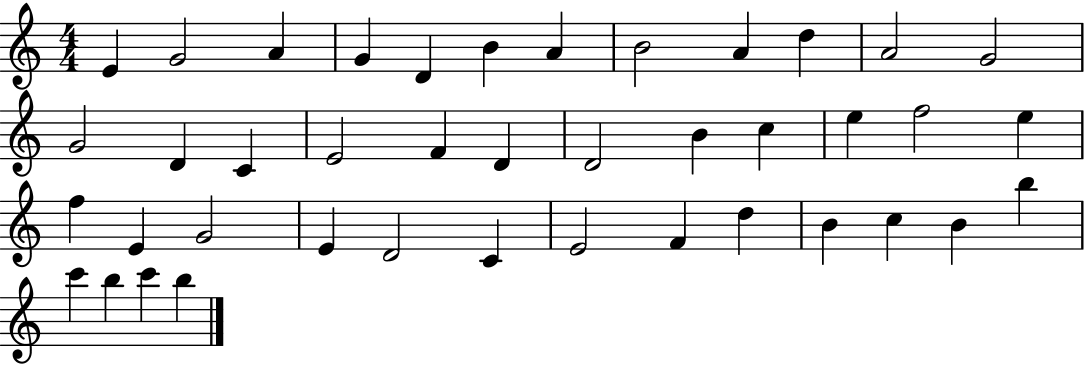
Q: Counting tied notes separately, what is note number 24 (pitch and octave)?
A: E5